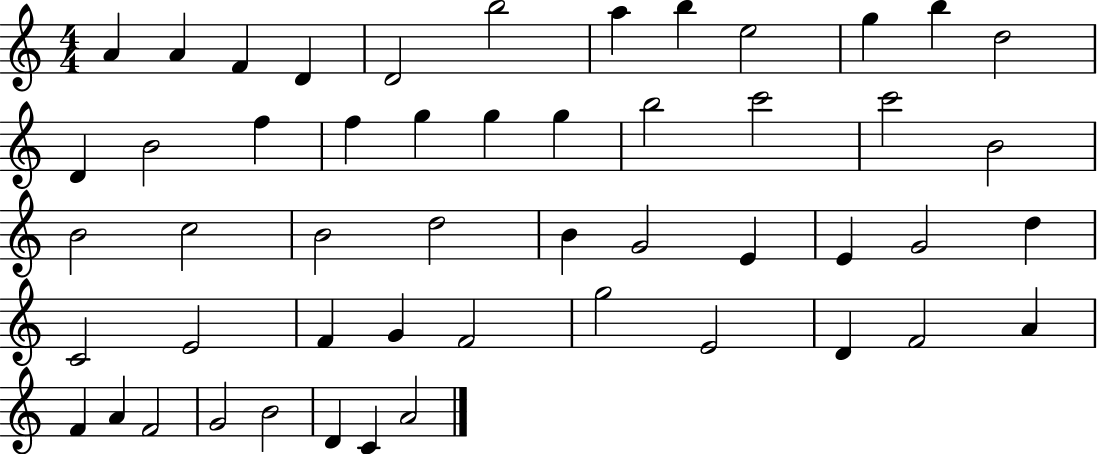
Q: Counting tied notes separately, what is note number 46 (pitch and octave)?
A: F4